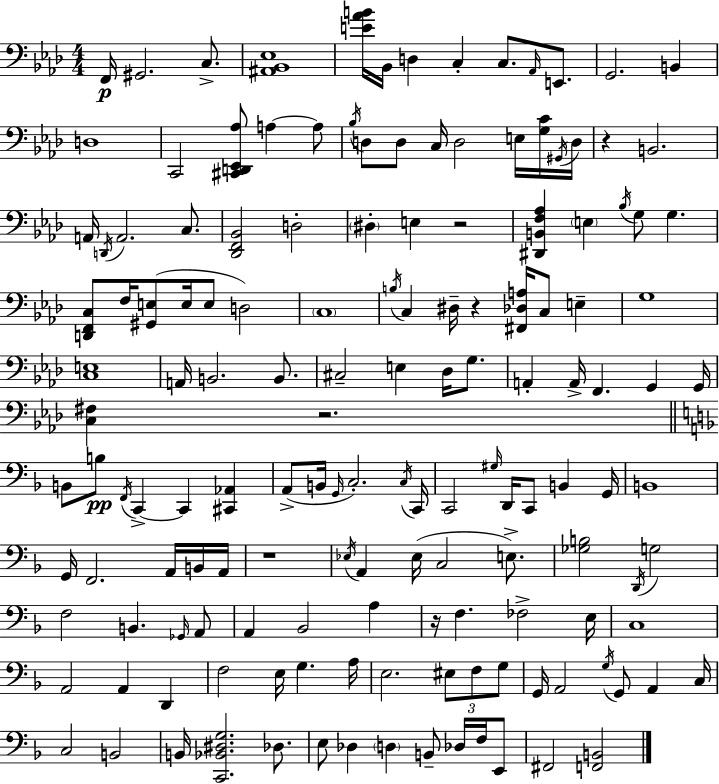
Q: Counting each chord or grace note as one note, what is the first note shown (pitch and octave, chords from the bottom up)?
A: F2